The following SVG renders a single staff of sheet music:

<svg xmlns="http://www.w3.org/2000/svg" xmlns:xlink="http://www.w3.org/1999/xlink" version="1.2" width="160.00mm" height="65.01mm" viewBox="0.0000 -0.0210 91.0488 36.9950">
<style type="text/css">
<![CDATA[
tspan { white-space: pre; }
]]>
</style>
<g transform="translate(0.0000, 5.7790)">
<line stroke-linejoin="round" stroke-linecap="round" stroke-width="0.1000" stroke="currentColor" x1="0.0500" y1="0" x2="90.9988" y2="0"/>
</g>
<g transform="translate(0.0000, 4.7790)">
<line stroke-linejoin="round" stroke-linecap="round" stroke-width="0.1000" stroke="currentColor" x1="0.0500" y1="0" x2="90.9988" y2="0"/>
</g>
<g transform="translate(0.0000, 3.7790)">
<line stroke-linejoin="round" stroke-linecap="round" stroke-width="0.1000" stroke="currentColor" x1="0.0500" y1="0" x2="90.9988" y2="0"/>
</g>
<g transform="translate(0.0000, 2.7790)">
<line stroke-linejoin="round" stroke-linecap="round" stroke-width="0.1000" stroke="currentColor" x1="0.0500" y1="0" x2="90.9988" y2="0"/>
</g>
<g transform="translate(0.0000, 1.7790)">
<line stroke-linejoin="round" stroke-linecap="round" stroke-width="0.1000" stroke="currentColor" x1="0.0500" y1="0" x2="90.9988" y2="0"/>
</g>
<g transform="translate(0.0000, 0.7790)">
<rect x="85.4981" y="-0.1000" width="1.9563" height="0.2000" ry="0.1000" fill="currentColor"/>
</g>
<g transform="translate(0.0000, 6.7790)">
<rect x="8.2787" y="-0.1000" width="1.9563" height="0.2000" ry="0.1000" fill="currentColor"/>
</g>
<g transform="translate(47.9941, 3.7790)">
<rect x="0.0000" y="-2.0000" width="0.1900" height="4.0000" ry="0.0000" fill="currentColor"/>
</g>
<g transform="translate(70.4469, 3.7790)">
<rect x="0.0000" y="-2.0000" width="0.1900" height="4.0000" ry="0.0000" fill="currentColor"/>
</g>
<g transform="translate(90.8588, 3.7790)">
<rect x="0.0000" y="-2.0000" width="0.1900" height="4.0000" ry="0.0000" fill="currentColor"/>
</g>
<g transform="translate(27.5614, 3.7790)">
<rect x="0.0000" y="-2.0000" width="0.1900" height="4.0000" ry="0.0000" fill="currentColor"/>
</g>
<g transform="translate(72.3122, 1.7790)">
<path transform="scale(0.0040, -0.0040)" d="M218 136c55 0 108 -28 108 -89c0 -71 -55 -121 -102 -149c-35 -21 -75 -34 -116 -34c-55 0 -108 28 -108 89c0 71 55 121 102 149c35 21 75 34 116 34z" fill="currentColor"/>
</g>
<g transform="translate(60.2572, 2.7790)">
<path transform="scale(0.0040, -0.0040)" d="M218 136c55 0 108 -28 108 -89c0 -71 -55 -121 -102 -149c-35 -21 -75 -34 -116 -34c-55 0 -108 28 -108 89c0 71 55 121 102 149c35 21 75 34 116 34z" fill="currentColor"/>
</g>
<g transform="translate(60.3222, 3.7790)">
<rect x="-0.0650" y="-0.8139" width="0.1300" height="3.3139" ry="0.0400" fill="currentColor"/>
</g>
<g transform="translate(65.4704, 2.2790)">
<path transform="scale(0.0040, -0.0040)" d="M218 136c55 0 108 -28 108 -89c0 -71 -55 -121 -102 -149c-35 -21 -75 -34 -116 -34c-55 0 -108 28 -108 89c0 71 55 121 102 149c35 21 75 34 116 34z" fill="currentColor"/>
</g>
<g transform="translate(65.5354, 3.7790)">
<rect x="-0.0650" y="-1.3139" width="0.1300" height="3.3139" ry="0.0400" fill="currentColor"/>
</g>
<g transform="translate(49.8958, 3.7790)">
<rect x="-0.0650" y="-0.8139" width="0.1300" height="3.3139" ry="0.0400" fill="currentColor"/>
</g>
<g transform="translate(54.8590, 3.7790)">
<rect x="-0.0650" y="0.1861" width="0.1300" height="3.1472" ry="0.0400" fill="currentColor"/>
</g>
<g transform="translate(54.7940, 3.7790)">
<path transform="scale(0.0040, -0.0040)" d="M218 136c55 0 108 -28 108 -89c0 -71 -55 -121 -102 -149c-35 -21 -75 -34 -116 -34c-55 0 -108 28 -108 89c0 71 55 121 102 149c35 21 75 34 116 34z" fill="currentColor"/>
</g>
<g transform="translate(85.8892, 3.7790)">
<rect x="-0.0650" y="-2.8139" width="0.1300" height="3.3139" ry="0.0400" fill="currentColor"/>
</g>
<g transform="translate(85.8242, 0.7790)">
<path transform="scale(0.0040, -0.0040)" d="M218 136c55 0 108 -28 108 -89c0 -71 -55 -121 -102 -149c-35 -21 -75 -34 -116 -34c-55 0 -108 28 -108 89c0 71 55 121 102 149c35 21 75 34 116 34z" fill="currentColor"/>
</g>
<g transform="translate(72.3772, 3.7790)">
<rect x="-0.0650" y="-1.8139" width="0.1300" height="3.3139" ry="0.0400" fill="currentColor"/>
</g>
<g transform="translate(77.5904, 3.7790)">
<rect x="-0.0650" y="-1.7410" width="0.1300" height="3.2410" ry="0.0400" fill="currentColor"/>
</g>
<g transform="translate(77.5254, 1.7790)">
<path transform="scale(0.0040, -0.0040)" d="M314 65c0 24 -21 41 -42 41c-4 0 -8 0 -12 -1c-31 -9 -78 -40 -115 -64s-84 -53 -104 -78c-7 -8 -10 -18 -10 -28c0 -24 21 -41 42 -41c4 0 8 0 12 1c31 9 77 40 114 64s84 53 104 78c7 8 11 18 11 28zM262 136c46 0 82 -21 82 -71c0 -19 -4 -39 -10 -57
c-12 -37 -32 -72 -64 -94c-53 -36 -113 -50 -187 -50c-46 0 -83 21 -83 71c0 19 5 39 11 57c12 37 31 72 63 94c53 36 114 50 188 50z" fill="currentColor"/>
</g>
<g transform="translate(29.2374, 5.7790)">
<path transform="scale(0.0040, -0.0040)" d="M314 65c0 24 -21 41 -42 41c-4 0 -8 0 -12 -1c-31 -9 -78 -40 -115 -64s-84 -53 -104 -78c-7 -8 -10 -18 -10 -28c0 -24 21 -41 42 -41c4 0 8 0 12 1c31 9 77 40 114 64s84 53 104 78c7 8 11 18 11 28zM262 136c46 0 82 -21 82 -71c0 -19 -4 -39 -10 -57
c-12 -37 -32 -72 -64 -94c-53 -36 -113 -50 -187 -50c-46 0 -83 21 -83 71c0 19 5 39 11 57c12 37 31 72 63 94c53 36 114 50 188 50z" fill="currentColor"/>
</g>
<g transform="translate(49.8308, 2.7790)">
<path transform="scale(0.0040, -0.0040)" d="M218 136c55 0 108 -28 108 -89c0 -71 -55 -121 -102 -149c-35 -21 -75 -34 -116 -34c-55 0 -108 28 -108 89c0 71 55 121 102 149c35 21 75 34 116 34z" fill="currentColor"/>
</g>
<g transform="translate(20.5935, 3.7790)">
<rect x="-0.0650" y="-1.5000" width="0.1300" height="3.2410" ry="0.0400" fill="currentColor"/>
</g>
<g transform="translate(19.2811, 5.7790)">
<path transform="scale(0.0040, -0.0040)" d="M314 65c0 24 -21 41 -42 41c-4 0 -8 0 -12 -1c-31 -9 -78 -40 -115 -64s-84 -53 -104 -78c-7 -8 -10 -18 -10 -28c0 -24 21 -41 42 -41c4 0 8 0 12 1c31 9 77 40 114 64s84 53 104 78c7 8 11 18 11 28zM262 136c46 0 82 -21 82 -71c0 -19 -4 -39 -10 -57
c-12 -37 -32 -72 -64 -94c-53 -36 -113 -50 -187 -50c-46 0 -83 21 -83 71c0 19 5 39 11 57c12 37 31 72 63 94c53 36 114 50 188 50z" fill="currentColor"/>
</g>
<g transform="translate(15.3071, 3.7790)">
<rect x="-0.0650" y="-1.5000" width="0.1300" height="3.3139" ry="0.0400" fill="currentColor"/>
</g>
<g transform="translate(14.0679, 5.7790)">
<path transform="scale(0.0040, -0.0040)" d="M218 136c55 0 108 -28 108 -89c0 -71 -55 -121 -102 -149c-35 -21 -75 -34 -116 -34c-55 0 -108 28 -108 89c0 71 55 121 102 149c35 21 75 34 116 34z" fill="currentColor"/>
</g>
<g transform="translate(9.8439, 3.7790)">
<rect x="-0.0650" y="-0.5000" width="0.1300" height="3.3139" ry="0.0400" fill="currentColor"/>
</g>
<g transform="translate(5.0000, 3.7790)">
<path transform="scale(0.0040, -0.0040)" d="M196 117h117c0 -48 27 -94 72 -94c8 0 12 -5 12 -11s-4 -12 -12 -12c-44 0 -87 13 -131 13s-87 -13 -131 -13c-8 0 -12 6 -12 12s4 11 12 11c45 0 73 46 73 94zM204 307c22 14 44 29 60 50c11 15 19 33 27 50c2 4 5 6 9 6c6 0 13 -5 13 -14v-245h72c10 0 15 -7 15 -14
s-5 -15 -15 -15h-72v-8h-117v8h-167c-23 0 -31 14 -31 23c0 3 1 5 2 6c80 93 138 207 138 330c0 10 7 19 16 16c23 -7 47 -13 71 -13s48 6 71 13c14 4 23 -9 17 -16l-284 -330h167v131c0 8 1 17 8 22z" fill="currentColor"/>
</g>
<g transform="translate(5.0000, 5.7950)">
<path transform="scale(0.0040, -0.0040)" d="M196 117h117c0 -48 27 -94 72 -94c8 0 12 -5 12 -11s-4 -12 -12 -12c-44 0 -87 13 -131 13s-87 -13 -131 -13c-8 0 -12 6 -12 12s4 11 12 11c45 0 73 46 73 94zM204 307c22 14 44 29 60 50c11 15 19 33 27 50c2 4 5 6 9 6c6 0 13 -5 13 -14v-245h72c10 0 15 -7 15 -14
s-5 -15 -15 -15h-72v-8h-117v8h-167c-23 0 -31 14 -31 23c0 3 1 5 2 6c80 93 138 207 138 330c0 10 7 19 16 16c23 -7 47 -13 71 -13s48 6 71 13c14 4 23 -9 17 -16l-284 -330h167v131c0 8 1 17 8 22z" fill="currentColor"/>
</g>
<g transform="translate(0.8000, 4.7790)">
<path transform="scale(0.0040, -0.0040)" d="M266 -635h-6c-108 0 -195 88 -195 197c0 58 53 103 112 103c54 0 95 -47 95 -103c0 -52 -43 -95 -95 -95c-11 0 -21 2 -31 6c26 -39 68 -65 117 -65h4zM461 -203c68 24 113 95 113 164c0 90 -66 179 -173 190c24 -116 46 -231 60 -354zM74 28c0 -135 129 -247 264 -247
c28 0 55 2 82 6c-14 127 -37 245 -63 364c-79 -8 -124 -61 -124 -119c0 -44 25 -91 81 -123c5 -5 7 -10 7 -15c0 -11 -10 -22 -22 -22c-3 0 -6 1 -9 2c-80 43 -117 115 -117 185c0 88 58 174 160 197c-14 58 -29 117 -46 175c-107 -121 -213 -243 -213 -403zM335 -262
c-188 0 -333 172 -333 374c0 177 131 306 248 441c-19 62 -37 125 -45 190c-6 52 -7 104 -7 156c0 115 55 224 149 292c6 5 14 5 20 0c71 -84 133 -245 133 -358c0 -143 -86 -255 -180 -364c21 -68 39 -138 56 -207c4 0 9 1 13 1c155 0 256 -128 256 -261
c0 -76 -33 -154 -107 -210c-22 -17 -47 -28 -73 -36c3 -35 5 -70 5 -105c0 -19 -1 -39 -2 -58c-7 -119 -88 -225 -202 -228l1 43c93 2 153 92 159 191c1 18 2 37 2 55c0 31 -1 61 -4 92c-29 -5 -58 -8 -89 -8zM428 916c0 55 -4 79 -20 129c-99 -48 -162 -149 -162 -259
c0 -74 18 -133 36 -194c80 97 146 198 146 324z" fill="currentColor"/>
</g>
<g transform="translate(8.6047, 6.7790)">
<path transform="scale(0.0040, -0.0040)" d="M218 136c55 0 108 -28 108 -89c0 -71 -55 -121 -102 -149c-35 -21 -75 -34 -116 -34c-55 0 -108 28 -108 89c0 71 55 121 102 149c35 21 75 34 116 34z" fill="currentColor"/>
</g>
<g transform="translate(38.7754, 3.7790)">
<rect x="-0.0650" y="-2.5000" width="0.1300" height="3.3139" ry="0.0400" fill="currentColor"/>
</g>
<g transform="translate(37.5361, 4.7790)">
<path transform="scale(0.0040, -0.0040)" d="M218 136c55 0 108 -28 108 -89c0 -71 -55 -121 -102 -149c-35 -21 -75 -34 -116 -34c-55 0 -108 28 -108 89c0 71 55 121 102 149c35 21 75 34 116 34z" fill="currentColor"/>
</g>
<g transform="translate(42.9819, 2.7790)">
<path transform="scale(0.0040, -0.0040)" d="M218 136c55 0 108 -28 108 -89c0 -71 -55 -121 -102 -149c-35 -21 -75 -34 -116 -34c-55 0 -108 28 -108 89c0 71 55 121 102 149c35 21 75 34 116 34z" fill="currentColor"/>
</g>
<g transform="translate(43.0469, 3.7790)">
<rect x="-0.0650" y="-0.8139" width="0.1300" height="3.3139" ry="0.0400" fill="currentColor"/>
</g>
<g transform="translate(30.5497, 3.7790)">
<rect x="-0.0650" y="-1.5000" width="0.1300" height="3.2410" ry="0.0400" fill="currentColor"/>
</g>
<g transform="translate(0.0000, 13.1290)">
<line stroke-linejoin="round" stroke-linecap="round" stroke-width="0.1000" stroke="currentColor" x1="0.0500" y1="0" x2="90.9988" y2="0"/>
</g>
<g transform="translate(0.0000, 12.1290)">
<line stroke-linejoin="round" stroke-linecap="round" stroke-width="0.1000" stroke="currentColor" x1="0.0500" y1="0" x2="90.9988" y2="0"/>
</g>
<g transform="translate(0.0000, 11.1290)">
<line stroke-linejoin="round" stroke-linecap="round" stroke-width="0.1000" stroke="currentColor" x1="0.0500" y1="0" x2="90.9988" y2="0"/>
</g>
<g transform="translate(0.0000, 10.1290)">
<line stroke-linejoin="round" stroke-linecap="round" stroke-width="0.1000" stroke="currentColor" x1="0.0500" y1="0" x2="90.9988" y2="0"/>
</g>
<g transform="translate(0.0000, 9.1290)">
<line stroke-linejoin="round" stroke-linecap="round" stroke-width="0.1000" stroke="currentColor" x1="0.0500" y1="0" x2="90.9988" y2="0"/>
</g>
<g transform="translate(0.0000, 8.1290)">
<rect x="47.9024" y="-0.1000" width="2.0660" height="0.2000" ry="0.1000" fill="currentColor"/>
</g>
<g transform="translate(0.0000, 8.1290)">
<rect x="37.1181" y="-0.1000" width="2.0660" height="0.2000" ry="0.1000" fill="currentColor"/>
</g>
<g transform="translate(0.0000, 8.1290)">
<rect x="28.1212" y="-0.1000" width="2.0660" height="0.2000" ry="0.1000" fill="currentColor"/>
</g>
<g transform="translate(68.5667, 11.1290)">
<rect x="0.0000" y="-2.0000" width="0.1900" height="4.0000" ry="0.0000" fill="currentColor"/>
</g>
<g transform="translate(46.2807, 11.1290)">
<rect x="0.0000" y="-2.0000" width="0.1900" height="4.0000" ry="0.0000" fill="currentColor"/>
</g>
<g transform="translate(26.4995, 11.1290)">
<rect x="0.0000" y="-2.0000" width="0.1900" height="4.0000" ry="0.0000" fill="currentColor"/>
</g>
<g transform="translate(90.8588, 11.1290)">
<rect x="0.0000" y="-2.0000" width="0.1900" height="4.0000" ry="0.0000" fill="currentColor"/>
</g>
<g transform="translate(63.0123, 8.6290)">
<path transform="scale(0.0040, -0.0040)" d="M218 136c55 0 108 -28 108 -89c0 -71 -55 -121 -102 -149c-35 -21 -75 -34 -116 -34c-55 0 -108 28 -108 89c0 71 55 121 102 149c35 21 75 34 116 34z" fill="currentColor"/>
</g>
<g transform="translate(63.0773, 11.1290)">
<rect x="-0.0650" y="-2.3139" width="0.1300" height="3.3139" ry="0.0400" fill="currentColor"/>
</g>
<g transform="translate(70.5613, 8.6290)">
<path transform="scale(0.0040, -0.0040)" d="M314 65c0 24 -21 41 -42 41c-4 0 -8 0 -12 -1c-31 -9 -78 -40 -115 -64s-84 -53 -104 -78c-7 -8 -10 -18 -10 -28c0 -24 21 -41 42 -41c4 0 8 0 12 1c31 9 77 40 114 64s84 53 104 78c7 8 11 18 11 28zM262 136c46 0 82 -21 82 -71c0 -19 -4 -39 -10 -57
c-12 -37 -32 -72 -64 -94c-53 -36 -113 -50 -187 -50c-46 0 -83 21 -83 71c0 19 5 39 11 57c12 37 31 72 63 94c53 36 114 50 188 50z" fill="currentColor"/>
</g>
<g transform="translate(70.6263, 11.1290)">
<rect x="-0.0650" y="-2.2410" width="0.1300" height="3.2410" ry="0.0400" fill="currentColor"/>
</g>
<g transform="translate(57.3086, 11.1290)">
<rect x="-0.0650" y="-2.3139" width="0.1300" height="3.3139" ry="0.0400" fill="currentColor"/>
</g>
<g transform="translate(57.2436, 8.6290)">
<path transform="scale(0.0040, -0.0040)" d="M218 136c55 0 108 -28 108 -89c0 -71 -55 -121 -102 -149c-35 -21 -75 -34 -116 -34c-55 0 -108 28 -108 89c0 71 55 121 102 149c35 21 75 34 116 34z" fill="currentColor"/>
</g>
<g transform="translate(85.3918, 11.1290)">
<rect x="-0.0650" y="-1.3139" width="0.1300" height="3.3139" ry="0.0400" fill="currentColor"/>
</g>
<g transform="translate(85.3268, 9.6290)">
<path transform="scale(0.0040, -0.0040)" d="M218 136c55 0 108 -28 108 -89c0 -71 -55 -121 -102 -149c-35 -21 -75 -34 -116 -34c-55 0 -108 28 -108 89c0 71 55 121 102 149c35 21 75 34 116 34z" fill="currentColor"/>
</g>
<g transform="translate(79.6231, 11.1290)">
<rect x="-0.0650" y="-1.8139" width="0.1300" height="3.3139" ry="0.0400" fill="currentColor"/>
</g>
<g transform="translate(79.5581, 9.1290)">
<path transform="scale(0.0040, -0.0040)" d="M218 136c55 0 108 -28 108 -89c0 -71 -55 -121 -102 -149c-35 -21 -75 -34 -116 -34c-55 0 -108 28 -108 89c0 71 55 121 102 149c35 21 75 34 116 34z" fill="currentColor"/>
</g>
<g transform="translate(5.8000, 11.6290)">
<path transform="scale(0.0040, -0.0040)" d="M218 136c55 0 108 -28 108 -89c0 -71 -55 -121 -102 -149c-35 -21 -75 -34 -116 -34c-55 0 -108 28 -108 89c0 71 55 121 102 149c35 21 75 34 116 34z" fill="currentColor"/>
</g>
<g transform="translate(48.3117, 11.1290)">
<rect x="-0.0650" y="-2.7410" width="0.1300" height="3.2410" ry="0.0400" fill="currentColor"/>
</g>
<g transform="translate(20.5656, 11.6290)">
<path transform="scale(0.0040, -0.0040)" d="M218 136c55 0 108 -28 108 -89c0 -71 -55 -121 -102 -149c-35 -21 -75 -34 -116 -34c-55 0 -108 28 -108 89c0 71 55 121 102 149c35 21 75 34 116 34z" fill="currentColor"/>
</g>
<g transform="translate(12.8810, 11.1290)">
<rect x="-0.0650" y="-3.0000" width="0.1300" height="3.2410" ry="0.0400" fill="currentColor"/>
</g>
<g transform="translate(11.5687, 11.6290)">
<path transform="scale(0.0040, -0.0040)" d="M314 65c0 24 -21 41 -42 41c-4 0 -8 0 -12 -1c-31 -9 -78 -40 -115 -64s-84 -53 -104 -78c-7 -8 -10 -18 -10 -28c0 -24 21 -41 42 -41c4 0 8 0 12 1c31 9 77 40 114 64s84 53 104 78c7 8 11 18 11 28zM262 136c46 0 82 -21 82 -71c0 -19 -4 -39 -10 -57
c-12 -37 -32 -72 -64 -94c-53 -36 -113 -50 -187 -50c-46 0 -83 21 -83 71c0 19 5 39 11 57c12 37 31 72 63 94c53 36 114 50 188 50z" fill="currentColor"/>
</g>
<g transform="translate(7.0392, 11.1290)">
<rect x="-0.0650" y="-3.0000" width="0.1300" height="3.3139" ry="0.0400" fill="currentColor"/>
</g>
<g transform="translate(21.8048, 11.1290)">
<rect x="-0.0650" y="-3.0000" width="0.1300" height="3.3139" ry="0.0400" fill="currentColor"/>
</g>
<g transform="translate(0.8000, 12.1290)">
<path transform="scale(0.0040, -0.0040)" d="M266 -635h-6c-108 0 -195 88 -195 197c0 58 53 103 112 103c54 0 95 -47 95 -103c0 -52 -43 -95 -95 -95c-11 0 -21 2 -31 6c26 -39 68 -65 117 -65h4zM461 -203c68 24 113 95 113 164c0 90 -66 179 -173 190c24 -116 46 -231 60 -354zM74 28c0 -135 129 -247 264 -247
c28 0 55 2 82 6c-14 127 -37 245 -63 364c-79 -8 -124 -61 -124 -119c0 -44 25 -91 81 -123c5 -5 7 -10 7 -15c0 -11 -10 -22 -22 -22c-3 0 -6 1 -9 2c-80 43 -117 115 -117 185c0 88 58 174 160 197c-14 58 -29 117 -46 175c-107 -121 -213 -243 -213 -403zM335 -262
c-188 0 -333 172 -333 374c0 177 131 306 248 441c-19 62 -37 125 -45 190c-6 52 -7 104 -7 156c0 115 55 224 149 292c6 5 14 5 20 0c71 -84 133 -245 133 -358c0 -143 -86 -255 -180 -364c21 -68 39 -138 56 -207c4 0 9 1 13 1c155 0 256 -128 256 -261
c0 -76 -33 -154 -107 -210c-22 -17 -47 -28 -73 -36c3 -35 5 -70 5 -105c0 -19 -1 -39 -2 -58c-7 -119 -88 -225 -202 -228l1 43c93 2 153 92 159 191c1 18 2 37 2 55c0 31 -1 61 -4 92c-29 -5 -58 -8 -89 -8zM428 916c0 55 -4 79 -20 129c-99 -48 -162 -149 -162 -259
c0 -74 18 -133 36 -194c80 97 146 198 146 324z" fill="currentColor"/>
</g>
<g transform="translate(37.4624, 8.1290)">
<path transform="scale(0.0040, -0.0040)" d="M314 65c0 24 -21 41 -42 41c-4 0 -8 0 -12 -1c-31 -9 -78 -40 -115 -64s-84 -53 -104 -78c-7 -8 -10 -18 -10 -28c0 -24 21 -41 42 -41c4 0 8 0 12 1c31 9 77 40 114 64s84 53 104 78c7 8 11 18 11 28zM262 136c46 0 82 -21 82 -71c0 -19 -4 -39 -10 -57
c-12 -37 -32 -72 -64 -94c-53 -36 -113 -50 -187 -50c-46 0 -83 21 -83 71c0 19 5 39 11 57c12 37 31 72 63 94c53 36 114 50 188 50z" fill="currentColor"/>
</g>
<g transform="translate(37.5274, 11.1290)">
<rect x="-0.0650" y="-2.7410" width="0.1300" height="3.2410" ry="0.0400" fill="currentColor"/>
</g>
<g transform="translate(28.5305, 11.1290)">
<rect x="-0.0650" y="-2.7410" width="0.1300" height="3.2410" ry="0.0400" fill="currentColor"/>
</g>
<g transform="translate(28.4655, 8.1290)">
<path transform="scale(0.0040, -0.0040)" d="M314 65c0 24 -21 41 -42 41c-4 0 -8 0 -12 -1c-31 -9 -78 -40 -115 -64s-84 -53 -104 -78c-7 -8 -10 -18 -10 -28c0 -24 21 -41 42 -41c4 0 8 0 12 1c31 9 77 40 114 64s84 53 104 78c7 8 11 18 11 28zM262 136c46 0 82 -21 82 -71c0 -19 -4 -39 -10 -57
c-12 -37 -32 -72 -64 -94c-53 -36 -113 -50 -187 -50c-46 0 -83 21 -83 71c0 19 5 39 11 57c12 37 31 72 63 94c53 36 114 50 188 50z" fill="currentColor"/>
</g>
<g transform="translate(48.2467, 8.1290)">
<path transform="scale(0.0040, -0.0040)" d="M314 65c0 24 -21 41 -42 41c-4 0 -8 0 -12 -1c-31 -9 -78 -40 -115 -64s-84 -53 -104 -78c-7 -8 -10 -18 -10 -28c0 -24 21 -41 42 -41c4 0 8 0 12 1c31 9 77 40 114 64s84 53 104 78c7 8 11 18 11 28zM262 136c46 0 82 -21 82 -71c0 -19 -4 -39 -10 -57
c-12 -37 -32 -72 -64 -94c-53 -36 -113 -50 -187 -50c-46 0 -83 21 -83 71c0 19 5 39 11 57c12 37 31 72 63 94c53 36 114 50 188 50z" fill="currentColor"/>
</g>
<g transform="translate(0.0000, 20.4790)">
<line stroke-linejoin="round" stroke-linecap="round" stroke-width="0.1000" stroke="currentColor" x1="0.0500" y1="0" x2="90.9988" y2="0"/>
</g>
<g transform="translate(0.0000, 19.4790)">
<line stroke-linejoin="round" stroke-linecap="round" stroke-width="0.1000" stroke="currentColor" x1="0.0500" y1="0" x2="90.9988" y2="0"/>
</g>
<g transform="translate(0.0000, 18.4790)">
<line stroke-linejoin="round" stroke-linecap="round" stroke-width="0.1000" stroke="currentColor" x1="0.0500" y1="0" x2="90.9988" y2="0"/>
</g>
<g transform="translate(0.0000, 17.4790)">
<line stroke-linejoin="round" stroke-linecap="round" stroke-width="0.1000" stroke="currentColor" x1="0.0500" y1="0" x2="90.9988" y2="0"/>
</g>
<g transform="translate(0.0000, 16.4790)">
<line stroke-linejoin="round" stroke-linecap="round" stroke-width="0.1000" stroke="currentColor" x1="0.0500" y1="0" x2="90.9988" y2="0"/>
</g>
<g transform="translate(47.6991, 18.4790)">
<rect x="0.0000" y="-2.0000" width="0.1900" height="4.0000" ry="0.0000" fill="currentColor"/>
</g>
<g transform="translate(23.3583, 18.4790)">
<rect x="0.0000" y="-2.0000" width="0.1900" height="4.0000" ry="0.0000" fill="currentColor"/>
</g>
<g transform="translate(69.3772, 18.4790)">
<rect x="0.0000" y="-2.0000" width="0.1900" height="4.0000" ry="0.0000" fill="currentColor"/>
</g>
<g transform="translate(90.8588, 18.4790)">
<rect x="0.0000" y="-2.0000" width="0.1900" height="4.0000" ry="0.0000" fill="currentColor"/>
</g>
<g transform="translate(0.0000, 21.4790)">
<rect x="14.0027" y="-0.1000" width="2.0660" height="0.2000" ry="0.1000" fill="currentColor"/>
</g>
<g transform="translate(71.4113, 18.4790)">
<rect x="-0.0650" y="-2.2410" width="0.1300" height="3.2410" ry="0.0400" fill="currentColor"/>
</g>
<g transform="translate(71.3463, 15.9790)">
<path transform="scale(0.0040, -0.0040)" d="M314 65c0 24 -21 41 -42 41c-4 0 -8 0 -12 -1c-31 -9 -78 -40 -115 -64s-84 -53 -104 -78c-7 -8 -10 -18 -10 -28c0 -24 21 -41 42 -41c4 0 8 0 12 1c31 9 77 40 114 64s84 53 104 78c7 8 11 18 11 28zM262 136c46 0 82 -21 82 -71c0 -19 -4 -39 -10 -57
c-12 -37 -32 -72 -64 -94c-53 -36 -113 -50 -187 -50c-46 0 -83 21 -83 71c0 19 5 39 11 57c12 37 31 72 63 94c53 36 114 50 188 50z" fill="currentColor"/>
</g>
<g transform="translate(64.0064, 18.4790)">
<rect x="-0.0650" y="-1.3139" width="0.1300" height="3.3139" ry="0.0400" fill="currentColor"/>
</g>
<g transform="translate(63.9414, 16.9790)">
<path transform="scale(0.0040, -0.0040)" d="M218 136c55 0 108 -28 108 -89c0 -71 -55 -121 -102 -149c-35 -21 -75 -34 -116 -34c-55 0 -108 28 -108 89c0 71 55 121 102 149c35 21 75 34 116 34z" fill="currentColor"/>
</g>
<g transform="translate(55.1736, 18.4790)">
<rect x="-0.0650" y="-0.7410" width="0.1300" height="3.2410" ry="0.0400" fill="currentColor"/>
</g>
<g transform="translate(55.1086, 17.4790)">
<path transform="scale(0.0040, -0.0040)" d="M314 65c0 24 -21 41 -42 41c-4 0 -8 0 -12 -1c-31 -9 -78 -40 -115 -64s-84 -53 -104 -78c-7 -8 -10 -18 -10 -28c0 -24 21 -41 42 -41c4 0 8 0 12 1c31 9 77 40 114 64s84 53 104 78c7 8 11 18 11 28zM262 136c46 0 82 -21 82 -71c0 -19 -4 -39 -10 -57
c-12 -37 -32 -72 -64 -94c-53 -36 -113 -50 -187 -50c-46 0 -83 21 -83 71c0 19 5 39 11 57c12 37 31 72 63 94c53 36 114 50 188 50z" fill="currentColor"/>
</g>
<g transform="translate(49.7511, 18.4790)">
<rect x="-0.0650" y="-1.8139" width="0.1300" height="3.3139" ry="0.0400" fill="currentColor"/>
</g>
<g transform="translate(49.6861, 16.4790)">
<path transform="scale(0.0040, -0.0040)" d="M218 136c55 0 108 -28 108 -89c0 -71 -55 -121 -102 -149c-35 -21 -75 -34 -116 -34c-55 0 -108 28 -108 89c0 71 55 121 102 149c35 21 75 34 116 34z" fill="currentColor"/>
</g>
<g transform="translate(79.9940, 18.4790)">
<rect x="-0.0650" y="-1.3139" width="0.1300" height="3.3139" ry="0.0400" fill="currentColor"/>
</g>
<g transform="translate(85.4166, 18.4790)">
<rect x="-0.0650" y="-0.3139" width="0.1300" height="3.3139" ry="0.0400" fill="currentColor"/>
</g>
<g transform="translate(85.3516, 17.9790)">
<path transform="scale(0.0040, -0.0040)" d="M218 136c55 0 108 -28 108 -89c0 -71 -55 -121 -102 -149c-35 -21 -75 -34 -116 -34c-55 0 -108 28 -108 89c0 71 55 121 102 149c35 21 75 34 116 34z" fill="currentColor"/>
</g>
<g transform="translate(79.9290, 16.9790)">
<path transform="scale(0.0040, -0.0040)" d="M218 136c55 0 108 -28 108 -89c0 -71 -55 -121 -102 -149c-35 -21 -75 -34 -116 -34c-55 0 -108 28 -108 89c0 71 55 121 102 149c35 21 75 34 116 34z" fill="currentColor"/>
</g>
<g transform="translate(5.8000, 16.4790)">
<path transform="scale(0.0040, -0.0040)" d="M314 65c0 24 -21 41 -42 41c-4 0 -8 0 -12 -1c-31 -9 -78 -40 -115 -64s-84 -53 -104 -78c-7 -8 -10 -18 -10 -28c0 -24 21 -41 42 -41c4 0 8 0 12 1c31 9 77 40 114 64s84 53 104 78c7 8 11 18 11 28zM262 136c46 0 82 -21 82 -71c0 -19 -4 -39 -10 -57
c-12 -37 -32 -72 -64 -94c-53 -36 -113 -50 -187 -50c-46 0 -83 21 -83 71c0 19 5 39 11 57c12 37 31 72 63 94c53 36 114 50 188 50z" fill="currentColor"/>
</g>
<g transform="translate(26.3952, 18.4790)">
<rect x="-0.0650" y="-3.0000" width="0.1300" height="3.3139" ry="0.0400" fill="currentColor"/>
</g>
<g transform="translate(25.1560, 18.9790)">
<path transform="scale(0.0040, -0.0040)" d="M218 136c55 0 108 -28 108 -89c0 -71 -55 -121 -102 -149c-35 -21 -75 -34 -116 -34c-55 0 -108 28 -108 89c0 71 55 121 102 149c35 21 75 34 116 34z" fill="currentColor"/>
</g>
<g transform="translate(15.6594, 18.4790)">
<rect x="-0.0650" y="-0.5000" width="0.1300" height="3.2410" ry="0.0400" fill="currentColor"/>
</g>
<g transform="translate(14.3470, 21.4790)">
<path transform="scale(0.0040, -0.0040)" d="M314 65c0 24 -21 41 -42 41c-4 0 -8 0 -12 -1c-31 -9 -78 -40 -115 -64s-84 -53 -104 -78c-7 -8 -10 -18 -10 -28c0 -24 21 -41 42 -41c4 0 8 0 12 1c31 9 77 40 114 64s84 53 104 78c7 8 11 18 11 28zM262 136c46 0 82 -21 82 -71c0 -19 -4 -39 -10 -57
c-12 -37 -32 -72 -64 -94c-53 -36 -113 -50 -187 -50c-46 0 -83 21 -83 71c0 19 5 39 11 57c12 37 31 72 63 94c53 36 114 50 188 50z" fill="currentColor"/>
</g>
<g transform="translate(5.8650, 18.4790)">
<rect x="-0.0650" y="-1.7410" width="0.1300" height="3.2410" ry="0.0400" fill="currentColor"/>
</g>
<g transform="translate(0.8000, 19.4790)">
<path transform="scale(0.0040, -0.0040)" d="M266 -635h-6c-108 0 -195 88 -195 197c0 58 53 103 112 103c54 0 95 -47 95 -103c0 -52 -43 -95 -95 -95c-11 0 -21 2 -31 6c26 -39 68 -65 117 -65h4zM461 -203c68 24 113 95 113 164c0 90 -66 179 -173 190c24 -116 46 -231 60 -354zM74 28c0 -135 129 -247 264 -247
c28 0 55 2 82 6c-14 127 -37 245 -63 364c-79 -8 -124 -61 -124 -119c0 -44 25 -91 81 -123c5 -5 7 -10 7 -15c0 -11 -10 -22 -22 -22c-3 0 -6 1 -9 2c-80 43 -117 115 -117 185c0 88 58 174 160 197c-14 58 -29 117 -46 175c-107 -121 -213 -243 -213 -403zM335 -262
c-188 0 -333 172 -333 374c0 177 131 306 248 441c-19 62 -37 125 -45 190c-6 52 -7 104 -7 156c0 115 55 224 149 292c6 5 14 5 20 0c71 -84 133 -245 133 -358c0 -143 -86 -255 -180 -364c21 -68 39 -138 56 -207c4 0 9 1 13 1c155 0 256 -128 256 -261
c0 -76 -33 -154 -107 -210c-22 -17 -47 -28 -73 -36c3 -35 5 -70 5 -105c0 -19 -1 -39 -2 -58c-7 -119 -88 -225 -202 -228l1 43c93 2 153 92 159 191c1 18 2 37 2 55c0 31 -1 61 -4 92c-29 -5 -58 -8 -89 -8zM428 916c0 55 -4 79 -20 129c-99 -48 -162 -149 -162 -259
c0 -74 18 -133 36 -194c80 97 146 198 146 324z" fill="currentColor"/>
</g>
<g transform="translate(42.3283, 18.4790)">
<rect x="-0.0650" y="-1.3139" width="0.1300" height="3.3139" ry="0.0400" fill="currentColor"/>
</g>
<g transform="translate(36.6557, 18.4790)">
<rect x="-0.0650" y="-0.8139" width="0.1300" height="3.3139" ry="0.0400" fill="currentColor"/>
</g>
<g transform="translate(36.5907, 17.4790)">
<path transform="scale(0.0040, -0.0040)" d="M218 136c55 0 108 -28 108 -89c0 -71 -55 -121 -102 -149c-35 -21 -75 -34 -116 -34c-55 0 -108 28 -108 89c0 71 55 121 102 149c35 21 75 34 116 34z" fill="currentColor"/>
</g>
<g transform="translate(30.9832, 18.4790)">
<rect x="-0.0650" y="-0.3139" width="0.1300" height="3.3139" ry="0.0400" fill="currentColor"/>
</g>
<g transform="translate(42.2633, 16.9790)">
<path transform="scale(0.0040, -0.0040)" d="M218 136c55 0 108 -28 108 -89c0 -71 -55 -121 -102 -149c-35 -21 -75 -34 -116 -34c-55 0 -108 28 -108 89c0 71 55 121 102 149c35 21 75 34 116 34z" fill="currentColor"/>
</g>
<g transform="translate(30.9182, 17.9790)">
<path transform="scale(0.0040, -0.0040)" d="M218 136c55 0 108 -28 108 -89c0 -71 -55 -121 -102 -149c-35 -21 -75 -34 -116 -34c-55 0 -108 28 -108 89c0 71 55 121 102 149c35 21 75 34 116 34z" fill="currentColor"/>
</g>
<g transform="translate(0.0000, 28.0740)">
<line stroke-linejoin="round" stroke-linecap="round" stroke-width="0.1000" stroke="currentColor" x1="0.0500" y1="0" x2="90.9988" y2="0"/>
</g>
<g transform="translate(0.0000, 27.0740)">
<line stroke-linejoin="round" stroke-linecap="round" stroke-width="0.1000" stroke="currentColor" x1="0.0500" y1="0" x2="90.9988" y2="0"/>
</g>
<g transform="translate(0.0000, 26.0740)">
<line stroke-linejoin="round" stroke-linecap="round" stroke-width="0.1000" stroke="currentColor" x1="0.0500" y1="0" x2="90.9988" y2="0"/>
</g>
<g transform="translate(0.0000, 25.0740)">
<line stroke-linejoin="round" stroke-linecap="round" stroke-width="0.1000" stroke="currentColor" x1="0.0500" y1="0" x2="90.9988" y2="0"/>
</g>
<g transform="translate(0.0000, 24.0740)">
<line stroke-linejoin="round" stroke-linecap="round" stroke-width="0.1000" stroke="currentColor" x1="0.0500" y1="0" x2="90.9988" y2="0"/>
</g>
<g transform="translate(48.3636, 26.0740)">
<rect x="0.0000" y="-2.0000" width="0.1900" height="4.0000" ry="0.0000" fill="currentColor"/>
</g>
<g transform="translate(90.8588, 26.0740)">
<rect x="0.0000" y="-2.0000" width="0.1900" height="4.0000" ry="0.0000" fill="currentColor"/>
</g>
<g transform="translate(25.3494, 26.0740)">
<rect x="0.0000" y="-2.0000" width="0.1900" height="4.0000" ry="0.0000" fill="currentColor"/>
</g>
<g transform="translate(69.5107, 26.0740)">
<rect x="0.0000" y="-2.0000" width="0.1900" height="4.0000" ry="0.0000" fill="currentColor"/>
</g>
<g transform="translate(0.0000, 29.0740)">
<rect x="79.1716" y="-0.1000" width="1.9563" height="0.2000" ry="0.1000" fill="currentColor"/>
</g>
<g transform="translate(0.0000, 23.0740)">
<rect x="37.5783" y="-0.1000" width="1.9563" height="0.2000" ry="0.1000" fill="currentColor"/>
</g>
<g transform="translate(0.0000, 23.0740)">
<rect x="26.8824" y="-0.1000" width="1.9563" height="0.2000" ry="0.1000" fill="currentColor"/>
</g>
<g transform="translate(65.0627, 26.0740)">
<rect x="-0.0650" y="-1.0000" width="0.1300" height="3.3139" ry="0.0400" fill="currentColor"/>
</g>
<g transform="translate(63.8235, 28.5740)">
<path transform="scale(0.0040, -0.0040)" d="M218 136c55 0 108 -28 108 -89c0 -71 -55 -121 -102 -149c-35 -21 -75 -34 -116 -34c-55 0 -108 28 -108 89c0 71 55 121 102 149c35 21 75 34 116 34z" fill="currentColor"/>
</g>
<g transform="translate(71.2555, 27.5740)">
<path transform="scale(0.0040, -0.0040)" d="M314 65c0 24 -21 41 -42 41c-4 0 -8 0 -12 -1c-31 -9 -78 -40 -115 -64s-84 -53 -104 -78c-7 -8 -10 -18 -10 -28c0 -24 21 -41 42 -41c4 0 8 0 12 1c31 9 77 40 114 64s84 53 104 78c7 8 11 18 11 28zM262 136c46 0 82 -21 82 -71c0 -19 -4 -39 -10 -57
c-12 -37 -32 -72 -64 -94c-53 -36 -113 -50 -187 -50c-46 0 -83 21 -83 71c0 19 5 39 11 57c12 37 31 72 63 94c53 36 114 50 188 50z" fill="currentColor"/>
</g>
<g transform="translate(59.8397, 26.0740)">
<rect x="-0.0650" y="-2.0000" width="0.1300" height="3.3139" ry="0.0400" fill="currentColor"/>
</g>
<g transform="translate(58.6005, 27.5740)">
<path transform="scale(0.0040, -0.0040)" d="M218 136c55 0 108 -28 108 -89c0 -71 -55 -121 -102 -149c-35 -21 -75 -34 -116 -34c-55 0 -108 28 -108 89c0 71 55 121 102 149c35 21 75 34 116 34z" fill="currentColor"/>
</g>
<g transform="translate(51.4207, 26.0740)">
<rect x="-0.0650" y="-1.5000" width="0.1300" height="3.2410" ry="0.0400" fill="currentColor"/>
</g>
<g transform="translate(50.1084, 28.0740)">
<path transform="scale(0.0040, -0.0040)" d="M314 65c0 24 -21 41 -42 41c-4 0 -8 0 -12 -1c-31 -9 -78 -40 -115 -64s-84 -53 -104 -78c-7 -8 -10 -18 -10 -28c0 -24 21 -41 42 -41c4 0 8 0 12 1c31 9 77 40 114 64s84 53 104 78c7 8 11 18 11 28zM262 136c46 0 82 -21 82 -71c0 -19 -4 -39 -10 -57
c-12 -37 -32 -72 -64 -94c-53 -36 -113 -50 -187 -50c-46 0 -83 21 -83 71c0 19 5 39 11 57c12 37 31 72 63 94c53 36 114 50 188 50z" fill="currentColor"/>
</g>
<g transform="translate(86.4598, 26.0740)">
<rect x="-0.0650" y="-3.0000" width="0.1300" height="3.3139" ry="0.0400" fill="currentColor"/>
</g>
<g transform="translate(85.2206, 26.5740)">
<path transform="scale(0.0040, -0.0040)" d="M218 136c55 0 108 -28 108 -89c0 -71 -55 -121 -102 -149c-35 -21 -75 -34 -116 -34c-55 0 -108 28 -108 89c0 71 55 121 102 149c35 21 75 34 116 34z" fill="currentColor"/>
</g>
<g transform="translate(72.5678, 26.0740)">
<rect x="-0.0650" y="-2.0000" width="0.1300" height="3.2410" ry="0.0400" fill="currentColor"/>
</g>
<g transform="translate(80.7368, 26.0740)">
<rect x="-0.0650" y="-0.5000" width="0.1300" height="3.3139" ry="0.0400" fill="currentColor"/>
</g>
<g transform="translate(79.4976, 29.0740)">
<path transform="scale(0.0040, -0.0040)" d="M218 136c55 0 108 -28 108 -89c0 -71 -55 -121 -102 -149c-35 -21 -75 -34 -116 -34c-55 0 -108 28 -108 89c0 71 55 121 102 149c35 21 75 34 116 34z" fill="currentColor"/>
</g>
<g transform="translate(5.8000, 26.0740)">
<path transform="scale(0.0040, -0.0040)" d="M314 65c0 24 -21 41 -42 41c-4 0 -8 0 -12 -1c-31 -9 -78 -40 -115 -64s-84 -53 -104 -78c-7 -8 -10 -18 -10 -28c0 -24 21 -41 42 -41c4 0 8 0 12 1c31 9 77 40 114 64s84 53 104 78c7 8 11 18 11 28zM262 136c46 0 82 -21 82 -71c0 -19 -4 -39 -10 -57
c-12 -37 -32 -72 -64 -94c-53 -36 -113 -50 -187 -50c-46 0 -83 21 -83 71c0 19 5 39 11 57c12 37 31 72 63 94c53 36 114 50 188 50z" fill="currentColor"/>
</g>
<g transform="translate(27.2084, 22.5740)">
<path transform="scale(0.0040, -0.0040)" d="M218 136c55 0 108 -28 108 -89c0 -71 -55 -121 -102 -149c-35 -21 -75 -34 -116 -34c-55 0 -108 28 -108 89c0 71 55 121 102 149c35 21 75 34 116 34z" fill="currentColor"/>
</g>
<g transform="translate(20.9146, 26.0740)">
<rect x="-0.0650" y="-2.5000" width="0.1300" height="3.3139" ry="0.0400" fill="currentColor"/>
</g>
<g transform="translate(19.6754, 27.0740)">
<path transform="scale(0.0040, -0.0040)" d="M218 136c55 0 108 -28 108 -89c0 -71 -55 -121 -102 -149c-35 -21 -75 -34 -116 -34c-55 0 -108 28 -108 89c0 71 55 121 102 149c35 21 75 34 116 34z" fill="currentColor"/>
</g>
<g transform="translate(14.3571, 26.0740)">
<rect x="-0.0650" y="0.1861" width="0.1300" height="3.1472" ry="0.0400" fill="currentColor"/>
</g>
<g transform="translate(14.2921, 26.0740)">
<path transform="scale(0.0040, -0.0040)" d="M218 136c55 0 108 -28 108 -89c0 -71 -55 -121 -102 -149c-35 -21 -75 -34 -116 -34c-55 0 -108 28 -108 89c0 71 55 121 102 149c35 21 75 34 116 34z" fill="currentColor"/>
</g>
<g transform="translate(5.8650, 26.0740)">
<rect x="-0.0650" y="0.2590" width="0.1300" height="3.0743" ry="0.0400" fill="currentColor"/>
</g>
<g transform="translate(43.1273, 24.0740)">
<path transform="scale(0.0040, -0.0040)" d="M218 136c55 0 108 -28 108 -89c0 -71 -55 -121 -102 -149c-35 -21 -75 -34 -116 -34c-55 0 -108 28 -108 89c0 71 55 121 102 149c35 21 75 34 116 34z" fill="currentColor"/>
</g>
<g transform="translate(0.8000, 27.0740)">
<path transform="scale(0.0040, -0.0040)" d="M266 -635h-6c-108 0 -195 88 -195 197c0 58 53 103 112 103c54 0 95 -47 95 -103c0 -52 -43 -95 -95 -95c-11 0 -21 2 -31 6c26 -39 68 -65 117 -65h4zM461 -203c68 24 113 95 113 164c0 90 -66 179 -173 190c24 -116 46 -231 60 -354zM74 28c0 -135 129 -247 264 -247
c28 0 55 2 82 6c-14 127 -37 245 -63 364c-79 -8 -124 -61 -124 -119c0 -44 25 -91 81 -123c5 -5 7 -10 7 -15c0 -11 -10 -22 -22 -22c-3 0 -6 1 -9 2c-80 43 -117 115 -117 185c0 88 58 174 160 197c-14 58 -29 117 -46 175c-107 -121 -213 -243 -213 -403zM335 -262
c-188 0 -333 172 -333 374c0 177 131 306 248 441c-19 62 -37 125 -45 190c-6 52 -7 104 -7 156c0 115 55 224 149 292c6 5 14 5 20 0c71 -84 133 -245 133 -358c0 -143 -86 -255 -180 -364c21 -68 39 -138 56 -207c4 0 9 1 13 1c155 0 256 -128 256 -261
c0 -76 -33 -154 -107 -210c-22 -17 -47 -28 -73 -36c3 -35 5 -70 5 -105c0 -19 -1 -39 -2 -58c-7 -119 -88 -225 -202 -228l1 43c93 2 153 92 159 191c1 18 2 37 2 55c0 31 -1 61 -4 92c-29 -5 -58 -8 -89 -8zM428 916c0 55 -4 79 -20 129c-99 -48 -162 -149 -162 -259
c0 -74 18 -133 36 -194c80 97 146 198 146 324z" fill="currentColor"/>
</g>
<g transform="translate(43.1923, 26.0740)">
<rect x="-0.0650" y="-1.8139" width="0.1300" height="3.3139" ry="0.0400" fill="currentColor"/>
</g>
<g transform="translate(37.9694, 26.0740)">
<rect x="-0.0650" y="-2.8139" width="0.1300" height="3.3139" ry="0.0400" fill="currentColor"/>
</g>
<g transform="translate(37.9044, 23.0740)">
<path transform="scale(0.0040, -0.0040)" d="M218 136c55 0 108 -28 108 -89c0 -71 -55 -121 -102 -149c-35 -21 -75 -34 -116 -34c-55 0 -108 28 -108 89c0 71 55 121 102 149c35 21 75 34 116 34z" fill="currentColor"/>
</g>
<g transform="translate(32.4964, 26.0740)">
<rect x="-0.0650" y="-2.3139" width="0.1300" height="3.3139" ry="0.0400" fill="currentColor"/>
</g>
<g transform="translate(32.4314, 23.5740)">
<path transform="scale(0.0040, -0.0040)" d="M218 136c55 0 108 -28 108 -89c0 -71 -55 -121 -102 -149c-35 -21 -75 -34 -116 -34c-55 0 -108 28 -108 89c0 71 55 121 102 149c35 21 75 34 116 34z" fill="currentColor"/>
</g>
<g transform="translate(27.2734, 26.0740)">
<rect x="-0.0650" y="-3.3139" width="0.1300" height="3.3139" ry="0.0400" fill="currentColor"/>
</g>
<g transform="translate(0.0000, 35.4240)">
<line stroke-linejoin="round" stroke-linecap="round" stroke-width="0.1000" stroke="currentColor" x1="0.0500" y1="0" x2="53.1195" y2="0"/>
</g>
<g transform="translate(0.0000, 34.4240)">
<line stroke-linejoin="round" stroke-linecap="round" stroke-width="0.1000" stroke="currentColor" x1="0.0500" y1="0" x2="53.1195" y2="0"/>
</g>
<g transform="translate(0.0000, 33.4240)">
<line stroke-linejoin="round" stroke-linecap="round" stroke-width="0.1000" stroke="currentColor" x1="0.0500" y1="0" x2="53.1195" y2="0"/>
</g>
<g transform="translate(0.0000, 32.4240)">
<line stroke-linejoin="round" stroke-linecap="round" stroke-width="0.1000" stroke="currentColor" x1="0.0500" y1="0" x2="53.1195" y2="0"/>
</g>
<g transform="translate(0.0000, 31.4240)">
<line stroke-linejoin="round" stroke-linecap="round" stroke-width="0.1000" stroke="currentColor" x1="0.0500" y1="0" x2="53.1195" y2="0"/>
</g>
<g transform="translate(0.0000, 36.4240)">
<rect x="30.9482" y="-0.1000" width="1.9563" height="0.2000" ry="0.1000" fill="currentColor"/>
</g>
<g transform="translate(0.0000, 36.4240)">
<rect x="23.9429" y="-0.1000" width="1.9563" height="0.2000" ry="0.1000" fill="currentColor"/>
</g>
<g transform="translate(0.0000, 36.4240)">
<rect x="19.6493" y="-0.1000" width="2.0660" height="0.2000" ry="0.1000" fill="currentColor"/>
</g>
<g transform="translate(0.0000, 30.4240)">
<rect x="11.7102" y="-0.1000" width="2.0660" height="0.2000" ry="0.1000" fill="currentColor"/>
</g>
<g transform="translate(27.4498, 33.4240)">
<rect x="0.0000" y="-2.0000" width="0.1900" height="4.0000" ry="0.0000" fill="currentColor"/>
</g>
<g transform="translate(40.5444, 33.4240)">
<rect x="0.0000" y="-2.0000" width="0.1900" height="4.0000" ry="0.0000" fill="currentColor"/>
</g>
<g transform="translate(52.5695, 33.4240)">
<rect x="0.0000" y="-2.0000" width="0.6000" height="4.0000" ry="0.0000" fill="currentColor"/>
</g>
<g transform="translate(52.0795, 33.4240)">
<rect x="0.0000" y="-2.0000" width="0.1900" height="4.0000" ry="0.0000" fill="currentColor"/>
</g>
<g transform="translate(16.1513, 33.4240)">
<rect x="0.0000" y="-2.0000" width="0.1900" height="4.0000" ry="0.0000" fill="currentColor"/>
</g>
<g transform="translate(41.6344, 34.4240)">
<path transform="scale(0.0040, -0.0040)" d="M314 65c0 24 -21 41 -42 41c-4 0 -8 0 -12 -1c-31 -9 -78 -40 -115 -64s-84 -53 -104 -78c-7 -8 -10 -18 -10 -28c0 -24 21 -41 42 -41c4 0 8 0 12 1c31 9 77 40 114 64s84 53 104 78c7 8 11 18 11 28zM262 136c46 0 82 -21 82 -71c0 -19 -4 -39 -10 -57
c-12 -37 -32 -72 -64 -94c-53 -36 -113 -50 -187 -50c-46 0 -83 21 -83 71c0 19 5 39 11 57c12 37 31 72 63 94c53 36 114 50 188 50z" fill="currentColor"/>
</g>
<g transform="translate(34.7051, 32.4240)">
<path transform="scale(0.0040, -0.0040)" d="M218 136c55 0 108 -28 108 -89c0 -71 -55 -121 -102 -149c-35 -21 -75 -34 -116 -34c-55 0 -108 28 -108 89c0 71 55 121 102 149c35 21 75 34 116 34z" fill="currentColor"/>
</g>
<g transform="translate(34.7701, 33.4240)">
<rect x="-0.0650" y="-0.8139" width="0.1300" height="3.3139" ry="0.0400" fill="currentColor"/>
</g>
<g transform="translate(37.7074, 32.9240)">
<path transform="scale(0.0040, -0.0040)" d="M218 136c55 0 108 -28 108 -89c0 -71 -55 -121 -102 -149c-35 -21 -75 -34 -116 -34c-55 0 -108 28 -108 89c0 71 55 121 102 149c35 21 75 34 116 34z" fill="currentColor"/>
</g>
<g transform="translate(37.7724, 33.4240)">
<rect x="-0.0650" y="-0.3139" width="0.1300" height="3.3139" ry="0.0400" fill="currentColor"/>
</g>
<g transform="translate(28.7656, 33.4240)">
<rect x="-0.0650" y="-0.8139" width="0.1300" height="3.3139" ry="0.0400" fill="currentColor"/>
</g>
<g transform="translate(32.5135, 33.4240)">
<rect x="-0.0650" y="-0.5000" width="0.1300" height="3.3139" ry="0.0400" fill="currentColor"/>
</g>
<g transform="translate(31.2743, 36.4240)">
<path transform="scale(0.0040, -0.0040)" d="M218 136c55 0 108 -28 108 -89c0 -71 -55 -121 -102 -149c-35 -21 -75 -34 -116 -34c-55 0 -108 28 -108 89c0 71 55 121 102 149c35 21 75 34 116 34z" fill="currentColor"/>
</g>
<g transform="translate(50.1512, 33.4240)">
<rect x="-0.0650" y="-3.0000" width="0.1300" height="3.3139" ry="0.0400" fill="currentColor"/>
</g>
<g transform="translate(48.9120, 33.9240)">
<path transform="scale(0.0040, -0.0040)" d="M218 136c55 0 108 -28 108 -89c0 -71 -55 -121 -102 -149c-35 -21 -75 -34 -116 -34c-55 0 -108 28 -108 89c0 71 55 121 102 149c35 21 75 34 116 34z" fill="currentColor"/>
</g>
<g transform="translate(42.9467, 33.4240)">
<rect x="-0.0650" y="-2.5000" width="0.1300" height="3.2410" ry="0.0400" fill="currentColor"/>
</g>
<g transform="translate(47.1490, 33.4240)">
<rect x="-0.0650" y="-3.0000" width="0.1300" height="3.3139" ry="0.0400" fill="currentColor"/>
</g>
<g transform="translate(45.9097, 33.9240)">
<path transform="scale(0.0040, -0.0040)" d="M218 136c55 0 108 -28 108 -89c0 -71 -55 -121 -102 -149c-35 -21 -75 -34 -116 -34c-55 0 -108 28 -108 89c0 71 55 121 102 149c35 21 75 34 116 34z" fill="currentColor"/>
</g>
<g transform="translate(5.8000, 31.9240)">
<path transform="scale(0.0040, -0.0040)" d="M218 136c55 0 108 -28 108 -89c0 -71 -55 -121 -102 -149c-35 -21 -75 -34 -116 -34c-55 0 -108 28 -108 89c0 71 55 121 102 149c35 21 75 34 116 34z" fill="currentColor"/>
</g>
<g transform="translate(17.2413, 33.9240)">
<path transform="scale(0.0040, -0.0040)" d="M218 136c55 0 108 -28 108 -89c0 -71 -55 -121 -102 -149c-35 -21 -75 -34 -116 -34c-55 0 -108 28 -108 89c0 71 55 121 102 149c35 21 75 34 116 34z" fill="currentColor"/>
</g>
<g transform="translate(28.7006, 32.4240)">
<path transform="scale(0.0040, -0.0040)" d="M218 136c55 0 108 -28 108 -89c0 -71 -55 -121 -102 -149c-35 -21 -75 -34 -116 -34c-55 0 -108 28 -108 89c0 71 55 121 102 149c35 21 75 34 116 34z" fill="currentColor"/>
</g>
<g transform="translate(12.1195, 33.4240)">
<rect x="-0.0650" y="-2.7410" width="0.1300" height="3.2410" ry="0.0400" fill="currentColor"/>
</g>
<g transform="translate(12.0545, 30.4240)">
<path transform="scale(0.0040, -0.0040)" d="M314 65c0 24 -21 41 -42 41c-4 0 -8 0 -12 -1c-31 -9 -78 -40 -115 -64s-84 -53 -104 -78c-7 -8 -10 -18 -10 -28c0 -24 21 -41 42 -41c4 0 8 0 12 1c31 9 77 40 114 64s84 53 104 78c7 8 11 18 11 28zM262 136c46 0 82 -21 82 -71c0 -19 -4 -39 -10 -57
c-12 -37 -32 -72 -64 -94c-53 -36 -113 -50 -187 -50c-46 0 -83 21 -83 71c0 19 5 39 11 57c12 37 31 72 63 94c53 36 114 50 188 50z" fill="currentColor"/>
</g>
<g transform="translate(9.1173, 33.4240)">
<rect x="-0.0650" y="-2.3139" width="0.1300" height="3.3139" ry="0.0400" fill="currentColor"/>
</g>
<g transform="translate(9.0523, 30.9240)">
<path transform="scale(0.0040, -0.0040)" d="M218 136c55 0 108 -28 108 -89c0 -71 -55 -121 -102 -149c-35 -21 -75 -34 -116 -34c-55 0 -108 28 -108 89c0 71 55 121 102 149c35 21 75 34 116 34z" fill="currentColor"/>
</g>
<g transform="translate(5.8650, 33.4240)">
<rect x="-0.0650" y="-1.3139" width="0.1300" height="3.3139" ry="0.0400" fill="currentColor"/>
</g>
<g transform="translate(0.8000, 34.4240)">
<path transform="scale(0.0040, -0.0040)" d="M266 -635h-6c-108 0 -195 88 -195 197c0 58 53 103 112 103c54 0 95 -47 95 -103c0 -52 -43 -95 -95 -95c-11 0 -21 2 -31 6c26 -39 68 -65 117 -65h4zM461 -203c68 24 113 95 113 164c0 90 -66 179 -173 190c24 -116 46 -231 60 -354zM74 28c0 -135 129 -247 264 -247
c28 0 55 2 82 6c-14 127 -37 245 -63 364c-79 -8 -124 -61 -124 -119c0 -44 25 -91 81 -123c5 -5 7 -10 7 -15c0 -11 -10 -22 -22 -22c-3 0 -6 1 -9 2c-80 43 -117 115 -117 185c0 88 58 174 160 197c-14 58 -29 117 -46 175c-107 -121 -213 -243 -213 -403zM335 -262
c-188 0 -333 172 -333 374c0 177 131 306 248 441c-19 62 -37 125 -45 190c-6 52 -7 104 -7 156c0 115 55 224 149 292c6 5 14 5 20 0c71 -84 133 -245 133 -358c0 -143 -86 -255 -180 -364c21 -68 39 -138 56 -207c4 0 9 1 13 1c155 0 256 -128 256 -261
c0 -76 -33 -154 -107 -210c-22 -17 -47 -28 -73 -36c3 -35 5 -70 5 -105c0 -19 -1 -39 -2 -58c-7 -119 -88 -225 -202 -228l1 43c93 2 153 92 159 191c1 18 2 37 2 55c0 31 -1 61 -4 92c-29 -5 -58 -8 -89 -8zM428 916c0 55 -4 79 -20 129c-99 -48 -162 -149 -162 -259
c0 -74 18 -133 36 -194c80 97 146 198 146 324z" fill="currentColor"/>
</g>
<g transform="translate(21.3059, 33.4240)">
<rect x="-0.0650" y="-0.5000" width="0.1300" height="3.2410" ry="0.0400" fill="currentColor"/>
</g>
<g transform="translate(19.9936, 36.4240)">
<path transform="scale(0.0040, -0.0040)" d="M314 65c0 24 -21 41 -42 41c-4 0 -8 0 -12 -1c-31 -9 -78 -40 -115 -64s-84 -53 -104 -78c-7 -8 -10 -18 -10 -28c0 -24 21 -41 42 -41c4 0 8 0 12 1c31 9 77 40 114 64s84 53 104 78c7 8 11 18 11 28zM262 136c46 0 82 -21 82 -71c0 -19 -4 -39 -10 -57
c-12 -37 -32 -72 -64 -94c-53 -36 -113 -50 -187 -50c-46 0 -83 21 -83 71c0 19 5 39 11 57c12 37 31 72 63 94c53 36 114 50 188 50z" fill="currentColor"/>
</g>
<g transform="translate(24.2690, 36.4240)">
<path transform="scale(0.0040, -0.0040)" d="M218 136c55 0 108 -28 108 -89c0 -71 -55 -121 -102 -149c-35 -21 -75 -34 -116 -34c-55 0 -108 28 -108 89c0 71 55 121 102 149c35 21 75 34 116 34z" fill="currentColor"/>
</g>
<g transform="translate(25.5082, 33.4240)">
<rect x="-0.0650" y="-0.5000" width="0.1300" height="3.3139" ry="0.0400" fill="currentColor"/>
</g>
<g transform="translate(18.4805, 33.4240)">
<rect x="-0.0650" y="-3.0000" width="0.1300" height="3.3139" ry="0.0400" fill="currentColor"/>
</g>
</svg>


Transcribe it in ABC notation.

X:1
T:
M:4/4
L:1/8
K:C
C2 E2 E4 | E4 G2 d2 | d2 B2 d2 e2 | f2 f4 a2 |
A2 A4 A2 | a4 a4 | a4 g2 g2 | g4 f2 e2 |
f4 C4 | A2 c2 d2 e2 | f2 d4 e2 | g4 e2 c2 |
B4 B2 G2 | b2 g2 a2 f2 | E4 F2 D2 | F4 C2 A2 |
e2 g2 a4 | A2 C4 C2 | d2 C2 d2 c2 | G4 A2 A2 |]